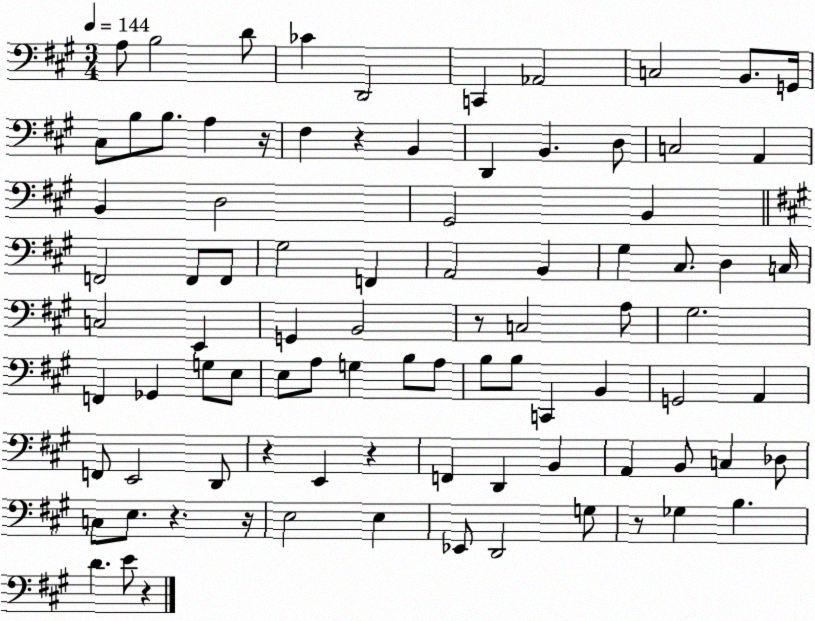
X:1
T:
M:3/4
L:1/8
Q:1/4=144
K:A clef=bass
A, B,4 D | _C2 D,,4 | =C,,2 _A,,4 | =C,4 B,,3/2 =G,,/2 |
C, B, B,3/2 A,2 z/2 | F,2 z2 B,,2 | D,,2 B,,3 D, | =C,4 A,,2 |
B,,2 D,4 | G,,4 B,,2 ||
K:A clef=bass
=F,,4 =F,, =F,, | G,4 =F,,2 | A,,4 B,,2 | G,2 C,3/2 D,2 =C,/2 |
=C,4 E,,2 | =G,,2 B,,4 | z =C,4 A, | G,6 |
=F,,2 _G,,2 =G, E, | E, A, =G,2 B, A, | B, B, =C,,2 B,,2 | =G,,4 A,,2 |
=F,, E,,4 D,, | z2 E,,2 z2 | =F,,2 D,,2 B,,2 | A,,2 B,, =C,2 _D, |
=C, E,3/2 z3 z/2 | E,4 E,2 | _E,, D,,4 =G, | z _G,2 B,3 |
D3 E z2 |]